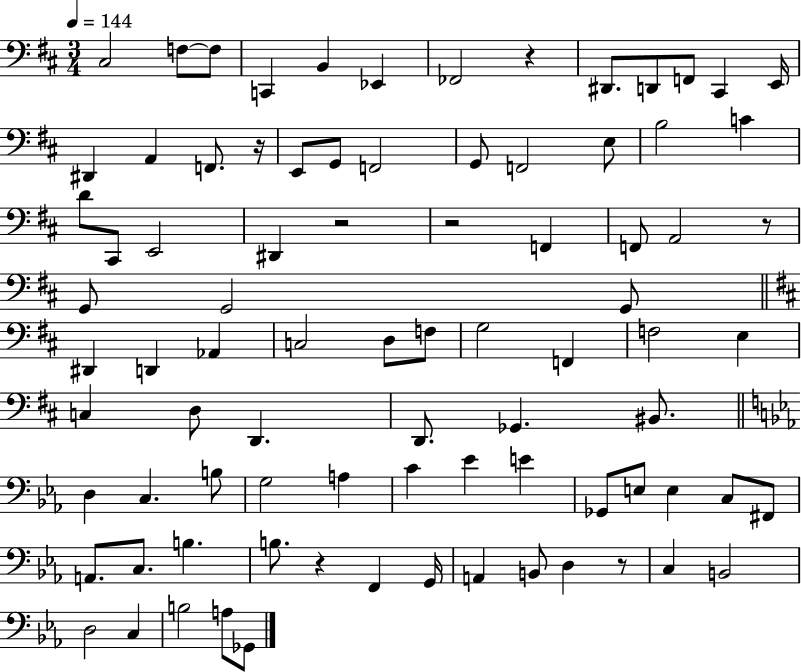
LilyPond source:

{
  \clef bass
  \numericTimeSignature
  \time 3/4
  \key d \major
  \tempo 4 = 144
  cis2 f8~ f8 | c,4 b,4 ees,4 | fes,2 r4 | dis,8. d,8 f,8 cis,4 e,16 | \break dis,4 a,4 f,8. r16 | e,8 g,8 f,2 | g,8 f,2 e8 | b2 c'4 | \break d'8 cis,8 e,2 | dis,4 r2 | r2 f,4 | f,8 a,2 r8 | \break g,8 g,2 g,8 | \bar "||" \break \key b \minor dis,4 d,4 aes,4 | c2 d8 f8 | g2 f,4 | f2 e4 | \break c4 d8 d,4. | d,8. ges,4. bis,8. | \bar "||" \break \key ees \major d4 c4. b8 | g2 a4 | c'4 ees'4 e'4 | ges,8 e8 e4 c8 fis,8 | \break a,8. c8. b4. | b8. r4 f,4 g,16 | a,4 b,8 d4 r8 | c4 b,2 | \break d2 c4 | b2 a8 ges,8 | \bar "|."
}